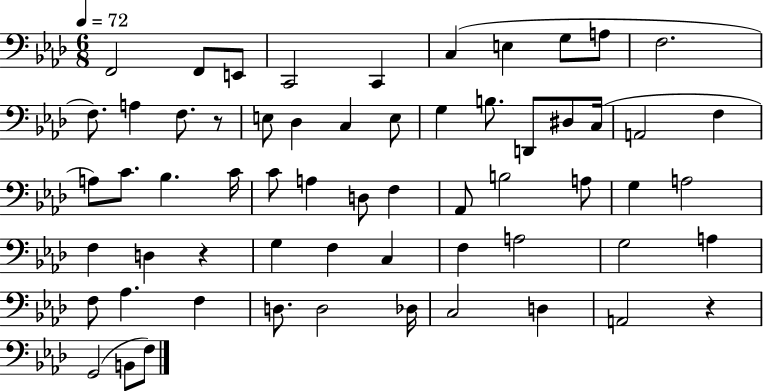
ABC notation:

X:1
T:
M:6/8
L:1/8
Q:1/4=72
K:Ab clef=bass
F,,4 F,, =E,, | C,,4 C,,2 | (C,2 =E,2 G, =A, | F,6 |
F,3/2) =A,2 F,3/2 z | =E, D,2 C,2 =E, | G,2 =B,3/2 =D,, ^D, (C,/2 | =A,,4 F,2 |
=A,) C3/2 B,3 C/2 | C =A,2 =D, F,2 | A,, =B,4 =A, | G,2 =A,4 |
F,2 =D,2 z2 | G,2 F,2 C,2 | F,2 =A,4 | G,4 =A,2 |
F, A,3 F,2 | =D,3/2 =D,4 _D,/2 | C,4 =D,2 | =A,,4 z2 |
(G,,4 =B,, F,) |]